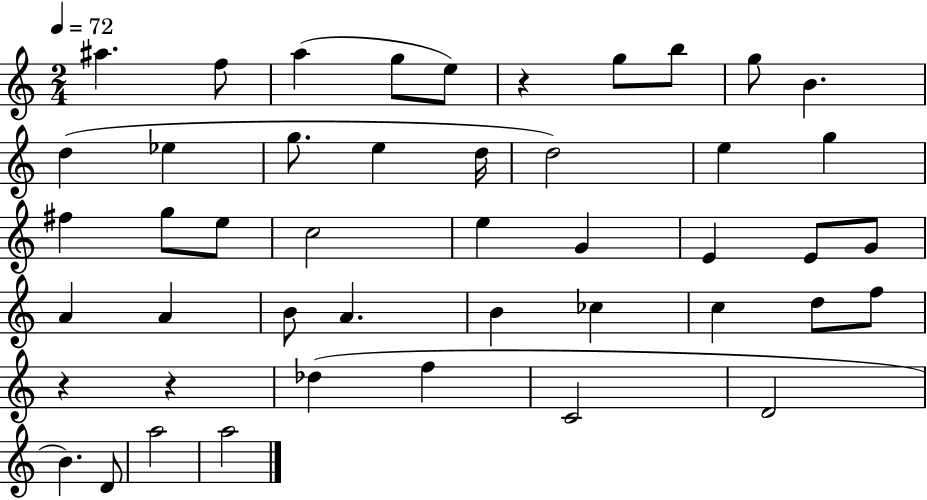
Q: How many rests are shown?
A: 3